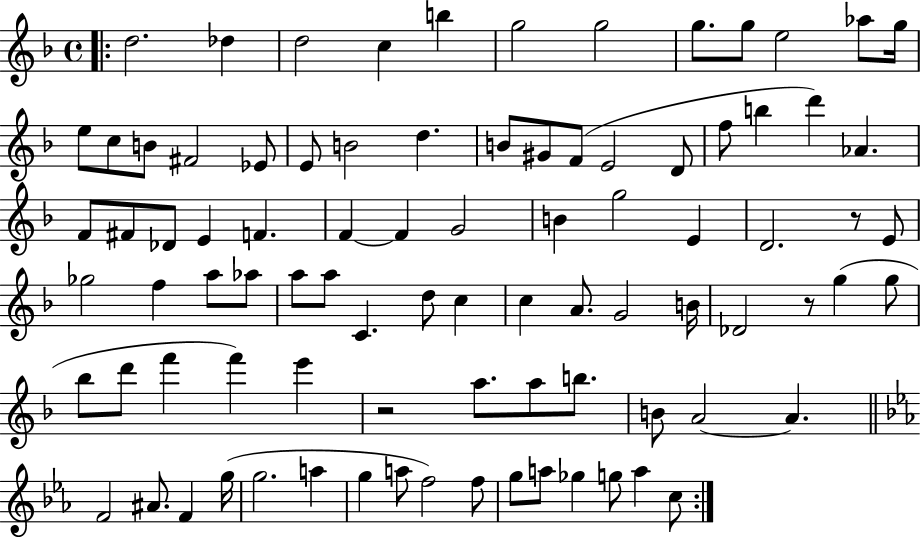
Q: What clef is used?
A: treble